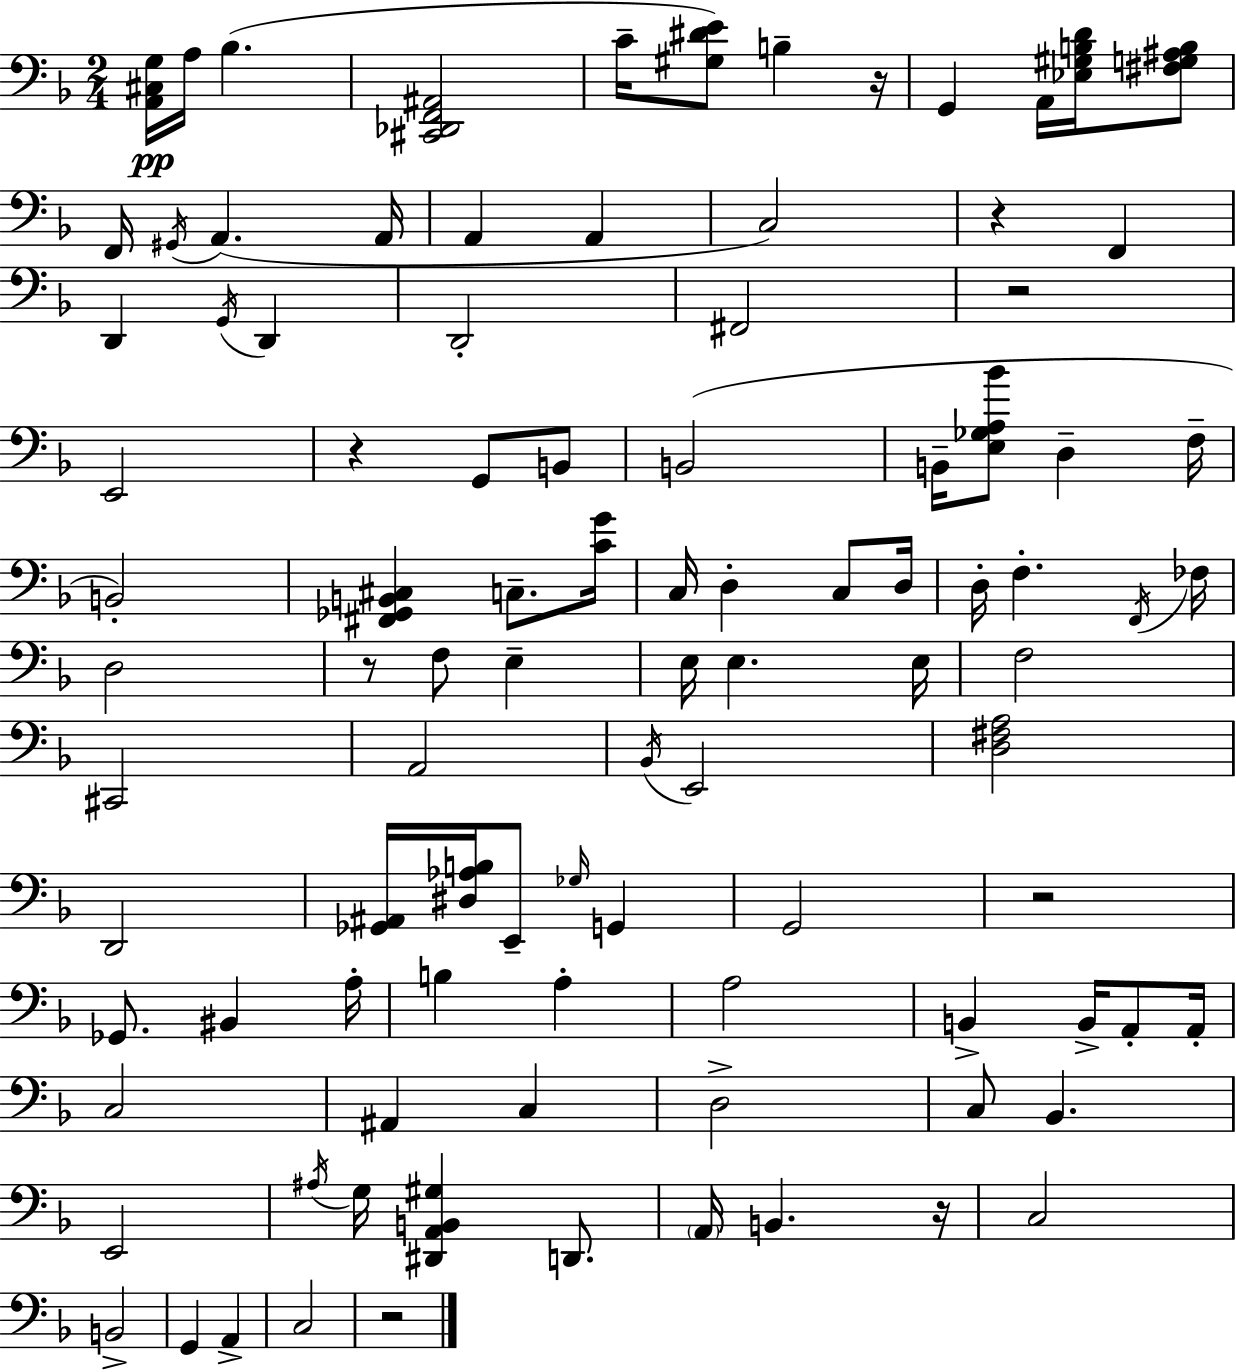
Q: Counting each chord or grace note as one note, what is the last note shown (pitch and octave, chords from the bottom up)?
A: C3